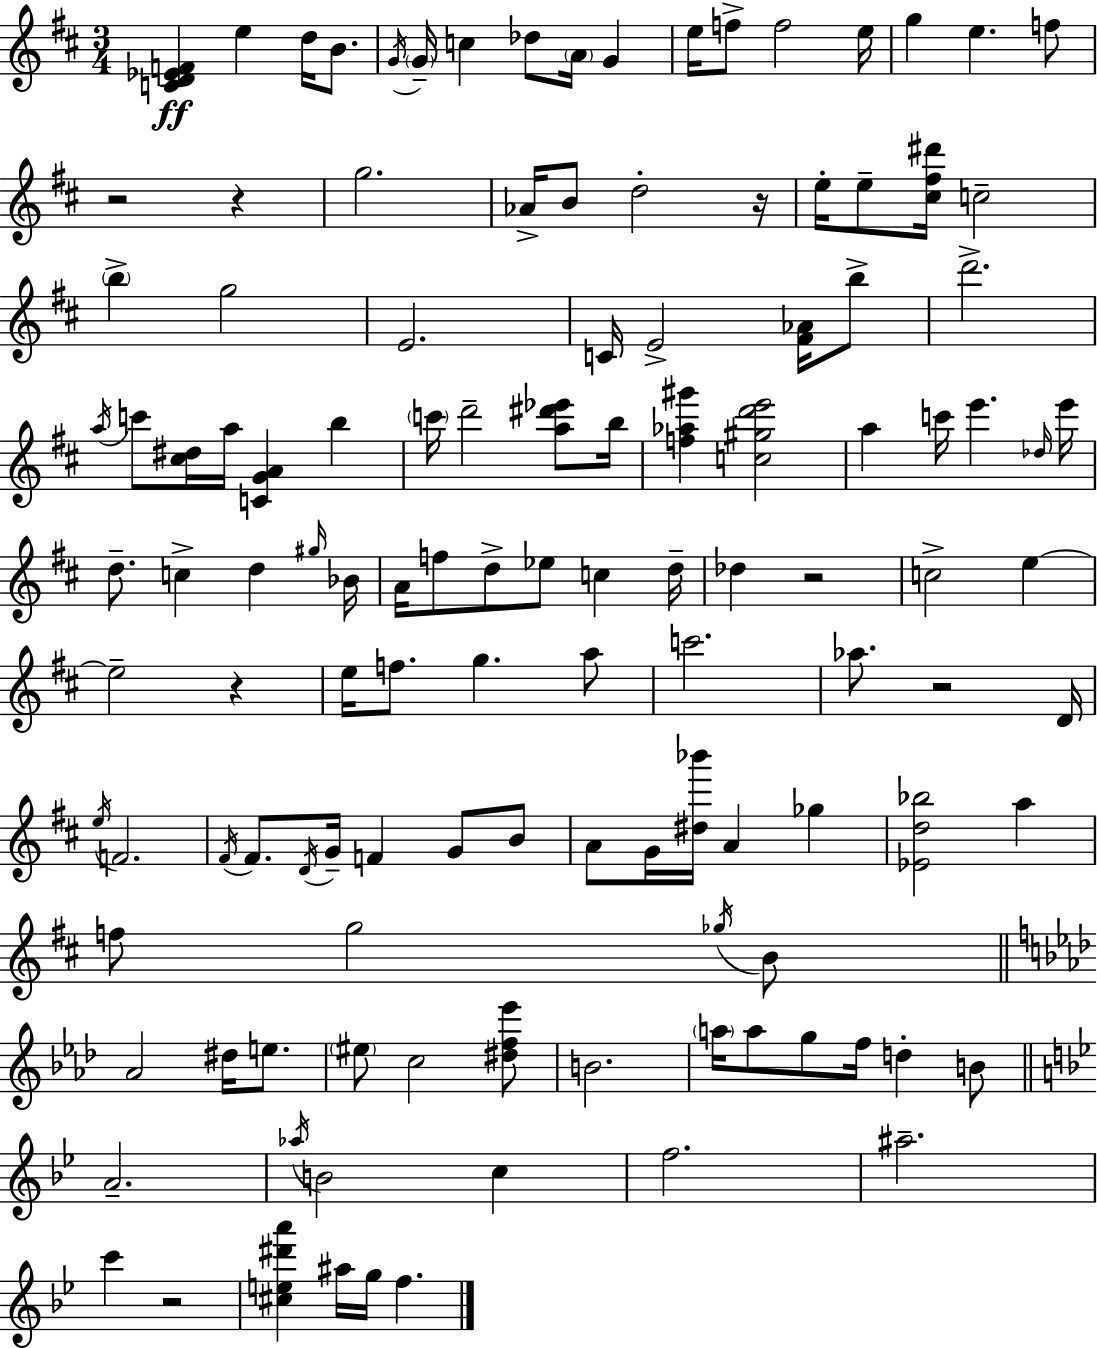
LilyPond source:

{
  \clef treble
  \numericTimeSignature
  \time 3/4
  \key d \major
  <c' d' ees' f'>4\ff e''4 d''16 b'8. | \acciaccatura { g'16 } \parenthesize g'16-- c''4 des''8 \parenthesize a'16 g'4 | e''16 f''8-> f''2 e''16 | g''4 e''4. f''8 | \break r2 r4 | g''2. | aes'16-> b'8 d''2-. r16 | e''16-. e''8-- <cis'' fis'' dis'''>16 c''2-- | \break \parenthesize b''4-> g''2 | e'2. | c'16 e'2-> <fis' aes'>16 b''8-> | d'''2.-> | \break \acciaccatura { a''16 } c'''8 <cis'' dis''>16 a''16 <c' g' a'>4 b''4 | \parenthesize c'''16 d'''2-- <a'' dis''' ees'''>8 b''16 | <f'' aes'' gis'''>4 <c'' gis'' d''' e'''>2 | a''4 c'''16 e'''4. \grace { des''16 } e'''16 | \break d''8.-- c''4-> d''4 \grace { gis''16 } bes'16 | a'16 f''8 d''8-> ees''8 c''4 d''16-- | des''4 r2 | c''2-> e''4~ | \break e''2-- r4 | e''16 f''8. g''4. a''8 | c'''2. | aes''8. r2 d'16 | \break \acciaccatura { e''16 } f'2. | \acciaccatura { fis'16 } fis'8. \acciaccatura { d'16 } g'16-- f'4 g'8 b'8 | a'8 g'16 <dis'' bes'''>16 a'4 ges''4 | <ees' d'' bes''>2 a''4 | \break f''8 g''2 \acciaccatura { ges''16 } b'8 | \bar "||" \break \key aes \major aes'2 dis''16 e''8. | \parenthesize eis''8 c''2 <dis'' f'' ees'''>8 | b'2. | \parenthesize a''16 a''8 g''8 f''16 d''4-. b'8 | \break \bar "||" \break \key g \minor a'2.-- | \acciaccatura { aes''16 } b'2 c''4 | f''2. | ais''2.-- | \break c'''4 r2 | <cis'' e'' dis''' a'''>4 ais''16 g''16 f''4. | \bar "|."
}